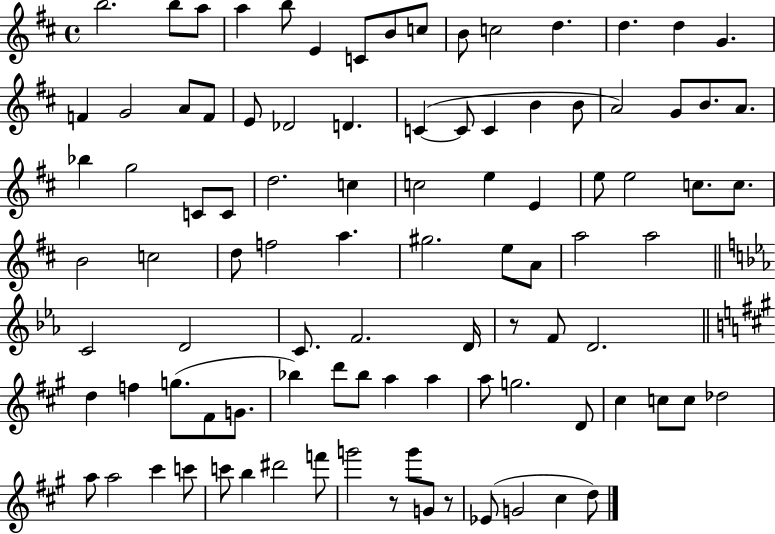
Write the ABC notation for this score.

X:1
T:
M:C
L:1/8
K:D
b6 b a | a2 b E2 =C B =c | B =c4 d3 | d3 d2 G3 |
=F2 G4 A =F | E _D4 =D3 | (=C2- =C =C2 B2 B | A4) G B3/2 A3/2 |
_b2 g4 =C =C | d6 =c2 | =c4 e2 E2 | e e4 =c3/2 =c3/2 |
B4 =c4 | d =f4 a3 | ^g6 e A | a4 a4 ||
K:Eb
C4 D4 | C3/2 F6 D/2 | z F D6 ||
K:A
d2 =f2 (=g3/2 ^F =G3/2 | _b2) d' _b a2 a2 | a =g6 D | c2 =c =c _d4 |
a a4 c'2 =c' | =c' b2 ^d'4 =f' | =g'4 z =g' =G z | (_E =G4 c2 d) |]